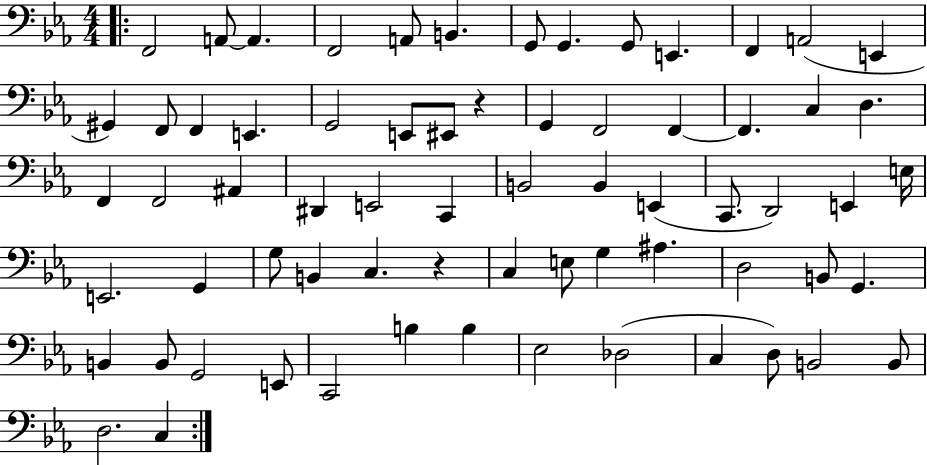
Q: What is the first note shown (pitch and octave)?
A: F2